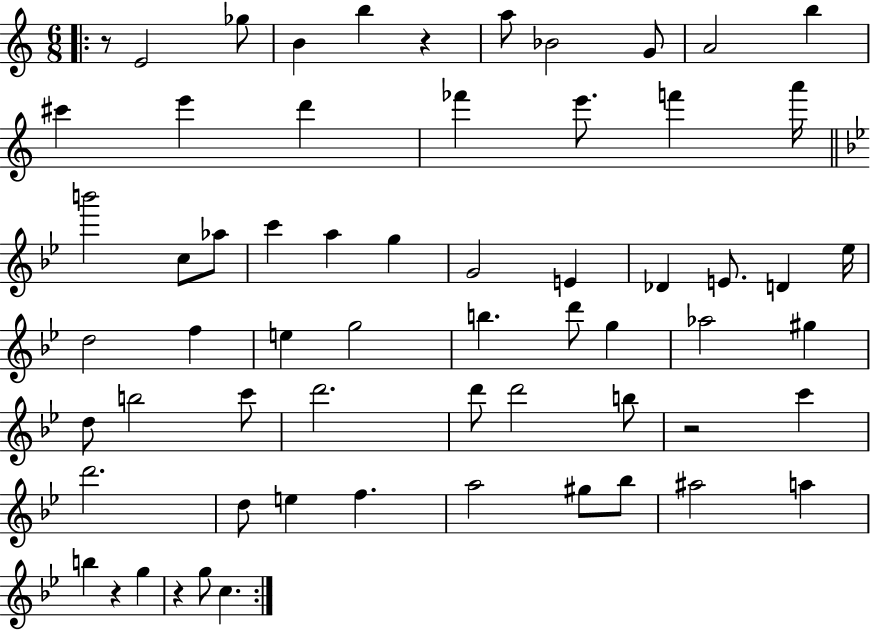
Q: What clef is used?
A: treble